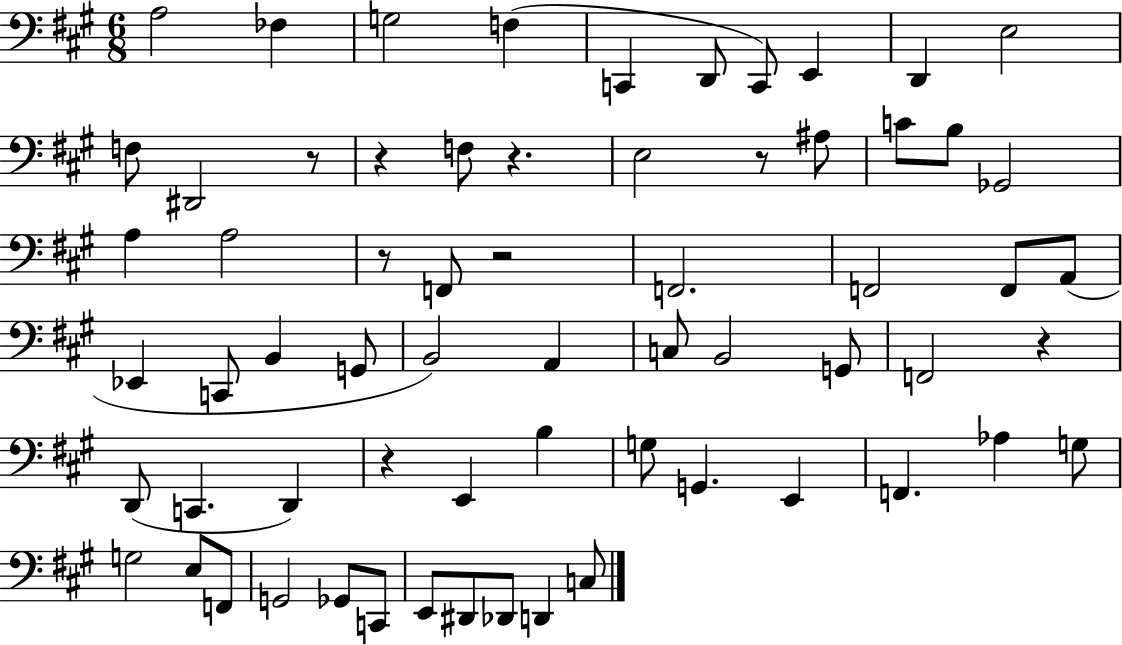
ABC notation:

X:1
T:
M:6/8
L:1/8
K:A clef=bass
A,4 _F,2 | =G,4 (=F,2 | =C,,2 D,, =C,,) E,,2 | D,,2 E,4 |
=F, ^D,,4 z | z2 =F, z3 | E,4 z ^A, | =C B, _G,,4 |
A,2 A,4 | z =F,, z4 | =F,,6 | =F,,4 =F,, (A,, |
_E,,2 =C,, B,,2 =G,, | B,,4) A,,2 | =C, B,,4 =G,, | =F,,4 z2 |
(D,, =C,,3 D,,2) | z2 E,,2 B,2 | =G, =G,,3 E,,2 | =F,,3 _A,2 =G, |
=G,4 E, =F,, | =G,,4 _G,, =C,, | E,, ^D,, _D,, =D,,2 =C, |]